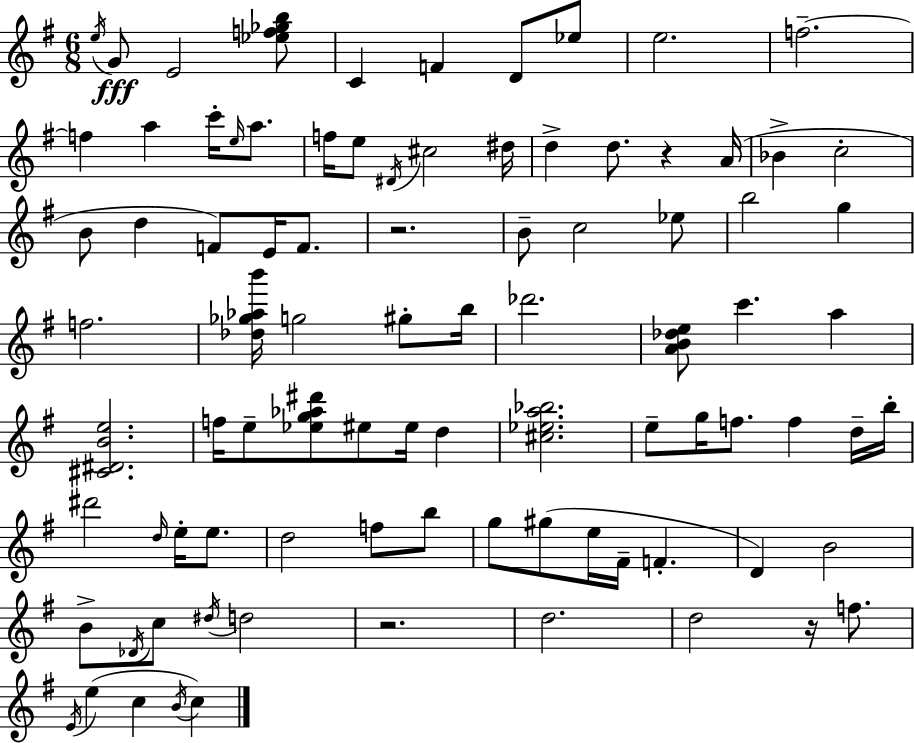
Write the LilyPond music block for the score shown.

{
  \clef treble
  \numericTimeSignature
  \time 6/8
  \key g \major
  \acciaccatura { e''16 }\fff g'8 e'2 <ees'' f'' ges'' b''>8 | c'4 f'4 d'8 ees''8 | e''2. | f''2.--~ | \break f''4 a''4 c'''16-. \grace { e''16 } a''8. | f''16 e''8 \acciaccatura { dis'16 } cis''2 dis''16 | d''4-> d''8. r4 a'16( | bes'4-> c''2-. | \break b'8 d''4 f'8) e'16 f'8. | r2. | b'8-- c''2 ees''8 | b''2 g''4 | \break f''2. | <des'' ges'' aes'' b'''>16 g''2 gis''8-. b''16 | des'''2. | <a' b' des'' e''>8 c'''4. a''4 | \break <cis' dis' b' e''>2. | f''16 e''8-- <ees'' g'' aes'' dis'''>8 eis''8 eis''16 d''4 | <cis'' ees'' a'' bes''>2. | e''8-- g''16 f''8. f''4 d''16-- b''16-. | \break dis'''2 \grace { d''16 } e''16-. e''8. | d''2 f''8 b''8 | g''8 gis''8( e''16 fis'16-- f'4.-. | d'4) b'2 | \break b'8-> \acciaccatura { des'16 } c''8 \acciaccatura { dis''16 } d''2 | r2. | d''2. | d''2 r16 f''8. | \break \acciaccatura { e'16 }( e''4 c''4 \acciaccatura { b'16 } c''4) | \bar "|."
}